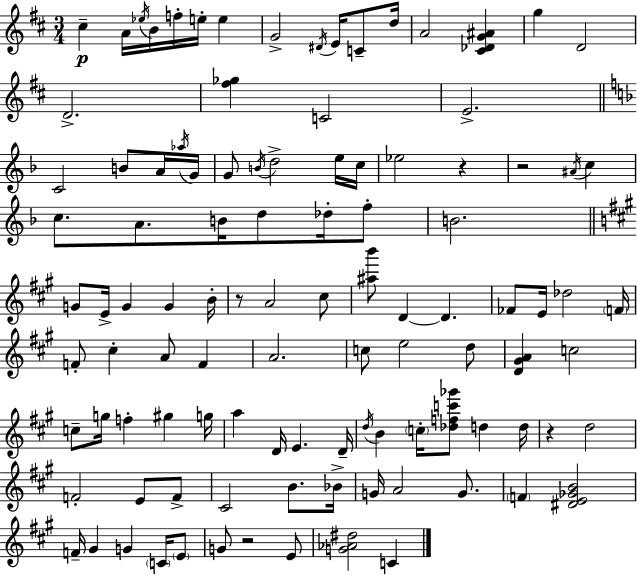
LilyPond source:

{
  \clef treble
  \numericTimeSignature
  \time 3/4
  \key d \major
  cis''4--\p a'16 \acciaccatura { ees''16 } b'16 f''16-. e''16-. e''4 | g'2-> \acciaccatura { dis'16 } e'16 c'8-- d''16 | a'2 <cis' des' g' ais'>4 | g''4 d'2 | \break d'2.-> | <fis'' ges''>4 c'2 | e'2.-> | \bar "||" \break \key d \minor c'2 b'8 a'16 \acciaccatura { aes''16 } g'16 | g'8 \acciaccatura { b'16 } d''2-> e''16 c''16 | ees''2 r4 | r2 \acciaccatura { ais'16 } c''4 | \break c''8. a'8. b'16 d''8 des''16-. f''8-. | b'2. | \bar "||" \break \key a \major g'8 e'16-> g'4 g'4 b'16-. | r8 a'2 cis''8 | <ais'' b'''>8 d'4~ d'4. | fes'8 e'16 des''2 \parenthesize f'16 | \break f'8-. cis''4-. a'8 f'4 | a'2. | c''8 e''2 d''8 | <d' gis' a'>4 c''2 | \break c''8-- g''16 f''4-. gis''4 g''16 | a''4 d'16 e'4. d'16-- | \acciaccatura { d''16 } b'4 \parenthesize c''16-. <des'' f'' c''' ges'''>8 d''4 d''16 | r4 d''2 | \break f'2-. e'8 f'8-> | cis'2 b'8. bes'16-> | g'16 a'2 g'8. | \parenthesize f'4 <dis' e' ges' b'>2 | \break f'16-- gis'4 g'4 \parenthesize c'16 \parenthesize e'8 | g'8 r2 e'8 | <g' aes' dis''>2 c'4 | \bar "|."
}